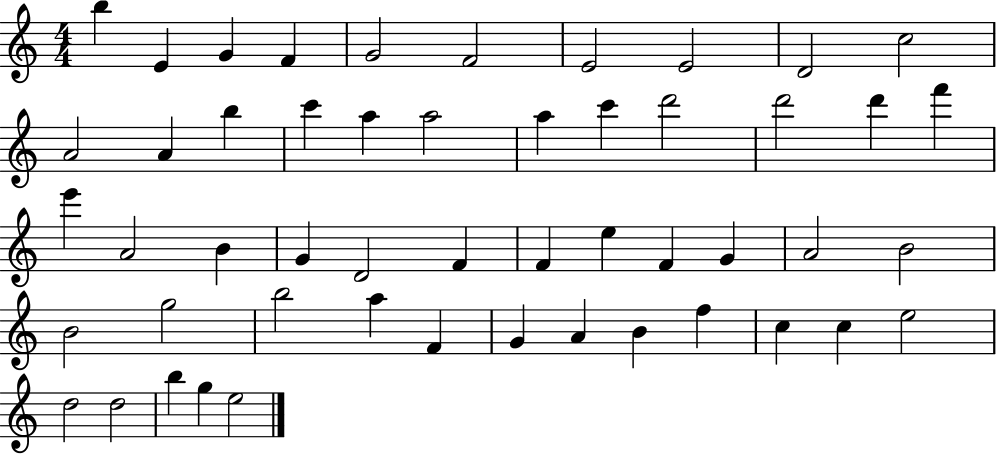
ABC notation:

X:1
T:
M:4/4
L:1/8
K:C
b2 E2 G2 F2 | G4 F4 | E4 E4 | D4 c4 |
A4 A2 b2 | c'2 a2 a4 | a2 c'2 d'4 | d'4 d'2 f'2 |
e'2 A4 B2 | G2 D4 F2 | F2 e2 F2 G2 | A4 B4 |
B4 g4 | b4 a2 F2 | G2 A2 B2 f2 | c2 c2 e4 |
d4 d4 | b2 g2 e4 |]